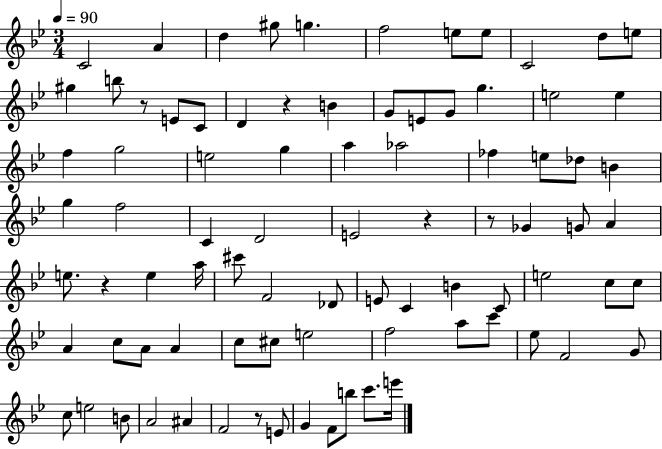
{
  \clef treble
  \numericTimeSignature
  \time 3/4
  \key bes \major
  \tempo 4 = 90
  c'2 a'4 | d''4 gis''8 g''4. | f''2 e''8 e''8 | c'2 d''8 e''8 | \break gis''4 b''8 r8 e'8 c'8 | d'4 r4 b'4 | g'8 e'8 g'8 g''4. | e''2 e''4 | \break f''4 g''2 | e''2 g''4 | a''4 aes''2 | fes''4 e''8 des''8 b'4 | \break g''4 f''2 | c'4 d'2 | e'2 r4 | r8 ges'4 g'8 a'4 | \break e''8. r4 e''4 a''16 | cis'''8 f'2 des'8 | e'8 c'4 b'4 c'8 | e''2 c''8 c''8 | \break a'4 c''8 a'8 a'4 | c''8 cis''8 e''2 | f''2 a''8 c'''8 | ees''8 f'2 g'8 | \break c''8 e''2 b'8 | a'2 ais'4 | f'2 r8 e'8 | g'4 f'8 b''8 c'''8. e'''16 | \break \bar "|."
}